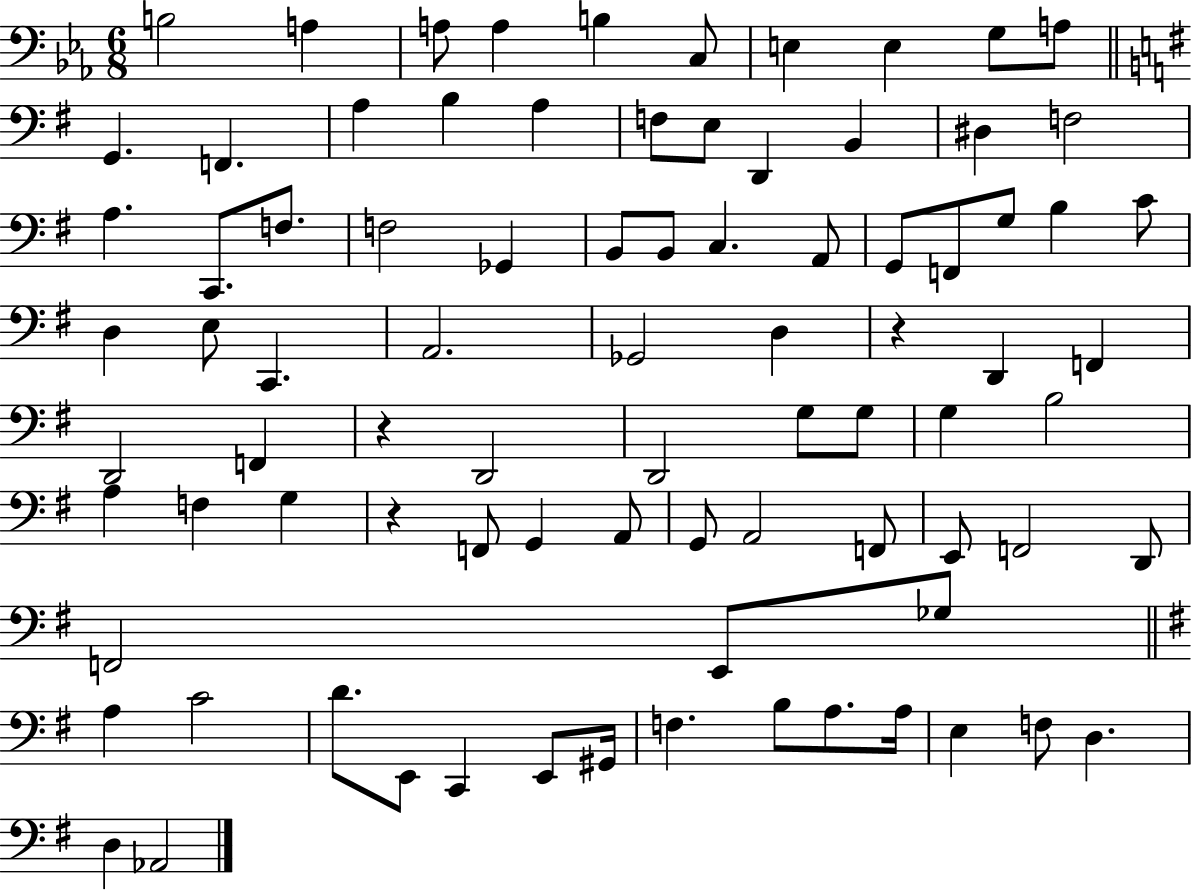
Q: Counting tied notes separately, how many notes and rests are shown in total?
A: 85